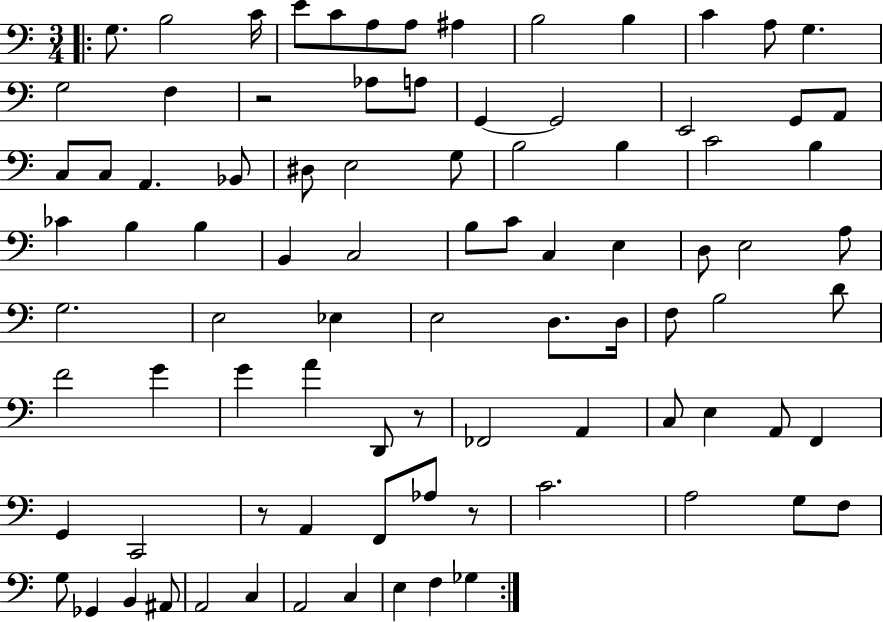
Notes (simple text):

G3/e. B3/h C4/s E4/e C4/e A3/e A3/e A#3/q B3/h B3/q C4/q A3/e G3/q. G3/h F3/q R/h Ab3/e A3/e G2/q G2/h E2/h G2/e A2/e C3/e C3/e A2/q. Bb2/e D#3/e E3/h G3/e B3/h B3/q C4/h B3/q Cb4/q B3/q B3/q B2/q C3/h B3/e C4/e C3/q E3/q D3/e E3/h A3/e G3/h. E3/h Eb3/q E3/h D3/e. D3/s F3/e B3/h D4/e F4/h G4/q G4/q A4/q D2/e R/e Fb2/h A2/q C3/e E3/q A2/e F2/q G2/q C2/h R/e A2/q F2/e Ab3/e R/e C4/h. A3/h G3/e F3/e G3/e Gb2/q B2/q A#2/e A2/h C3/q A2/h C3/q E3/q F3/q Gb3/q